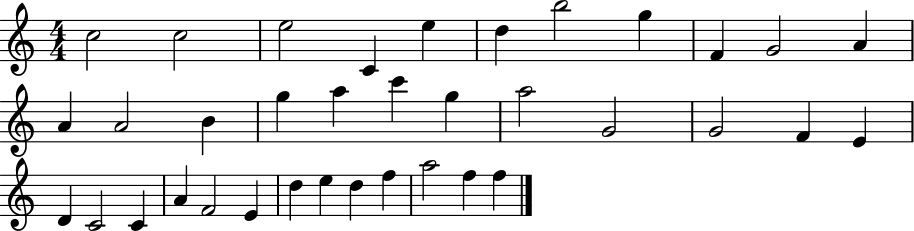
C5/h C5/h E5/h C4/q E5/q D5/q B5/h G5/q F4/q G4/h A4/q A4/q A4/h B4/q G5/q A5/q C6/q G5/q A5/h G4/h G4/h F4/q E4/q D4/q C4/h C4/q A4/q F4/h E4/q D5/q E5/q D5/q F5/q A5/h F5/q F5/q